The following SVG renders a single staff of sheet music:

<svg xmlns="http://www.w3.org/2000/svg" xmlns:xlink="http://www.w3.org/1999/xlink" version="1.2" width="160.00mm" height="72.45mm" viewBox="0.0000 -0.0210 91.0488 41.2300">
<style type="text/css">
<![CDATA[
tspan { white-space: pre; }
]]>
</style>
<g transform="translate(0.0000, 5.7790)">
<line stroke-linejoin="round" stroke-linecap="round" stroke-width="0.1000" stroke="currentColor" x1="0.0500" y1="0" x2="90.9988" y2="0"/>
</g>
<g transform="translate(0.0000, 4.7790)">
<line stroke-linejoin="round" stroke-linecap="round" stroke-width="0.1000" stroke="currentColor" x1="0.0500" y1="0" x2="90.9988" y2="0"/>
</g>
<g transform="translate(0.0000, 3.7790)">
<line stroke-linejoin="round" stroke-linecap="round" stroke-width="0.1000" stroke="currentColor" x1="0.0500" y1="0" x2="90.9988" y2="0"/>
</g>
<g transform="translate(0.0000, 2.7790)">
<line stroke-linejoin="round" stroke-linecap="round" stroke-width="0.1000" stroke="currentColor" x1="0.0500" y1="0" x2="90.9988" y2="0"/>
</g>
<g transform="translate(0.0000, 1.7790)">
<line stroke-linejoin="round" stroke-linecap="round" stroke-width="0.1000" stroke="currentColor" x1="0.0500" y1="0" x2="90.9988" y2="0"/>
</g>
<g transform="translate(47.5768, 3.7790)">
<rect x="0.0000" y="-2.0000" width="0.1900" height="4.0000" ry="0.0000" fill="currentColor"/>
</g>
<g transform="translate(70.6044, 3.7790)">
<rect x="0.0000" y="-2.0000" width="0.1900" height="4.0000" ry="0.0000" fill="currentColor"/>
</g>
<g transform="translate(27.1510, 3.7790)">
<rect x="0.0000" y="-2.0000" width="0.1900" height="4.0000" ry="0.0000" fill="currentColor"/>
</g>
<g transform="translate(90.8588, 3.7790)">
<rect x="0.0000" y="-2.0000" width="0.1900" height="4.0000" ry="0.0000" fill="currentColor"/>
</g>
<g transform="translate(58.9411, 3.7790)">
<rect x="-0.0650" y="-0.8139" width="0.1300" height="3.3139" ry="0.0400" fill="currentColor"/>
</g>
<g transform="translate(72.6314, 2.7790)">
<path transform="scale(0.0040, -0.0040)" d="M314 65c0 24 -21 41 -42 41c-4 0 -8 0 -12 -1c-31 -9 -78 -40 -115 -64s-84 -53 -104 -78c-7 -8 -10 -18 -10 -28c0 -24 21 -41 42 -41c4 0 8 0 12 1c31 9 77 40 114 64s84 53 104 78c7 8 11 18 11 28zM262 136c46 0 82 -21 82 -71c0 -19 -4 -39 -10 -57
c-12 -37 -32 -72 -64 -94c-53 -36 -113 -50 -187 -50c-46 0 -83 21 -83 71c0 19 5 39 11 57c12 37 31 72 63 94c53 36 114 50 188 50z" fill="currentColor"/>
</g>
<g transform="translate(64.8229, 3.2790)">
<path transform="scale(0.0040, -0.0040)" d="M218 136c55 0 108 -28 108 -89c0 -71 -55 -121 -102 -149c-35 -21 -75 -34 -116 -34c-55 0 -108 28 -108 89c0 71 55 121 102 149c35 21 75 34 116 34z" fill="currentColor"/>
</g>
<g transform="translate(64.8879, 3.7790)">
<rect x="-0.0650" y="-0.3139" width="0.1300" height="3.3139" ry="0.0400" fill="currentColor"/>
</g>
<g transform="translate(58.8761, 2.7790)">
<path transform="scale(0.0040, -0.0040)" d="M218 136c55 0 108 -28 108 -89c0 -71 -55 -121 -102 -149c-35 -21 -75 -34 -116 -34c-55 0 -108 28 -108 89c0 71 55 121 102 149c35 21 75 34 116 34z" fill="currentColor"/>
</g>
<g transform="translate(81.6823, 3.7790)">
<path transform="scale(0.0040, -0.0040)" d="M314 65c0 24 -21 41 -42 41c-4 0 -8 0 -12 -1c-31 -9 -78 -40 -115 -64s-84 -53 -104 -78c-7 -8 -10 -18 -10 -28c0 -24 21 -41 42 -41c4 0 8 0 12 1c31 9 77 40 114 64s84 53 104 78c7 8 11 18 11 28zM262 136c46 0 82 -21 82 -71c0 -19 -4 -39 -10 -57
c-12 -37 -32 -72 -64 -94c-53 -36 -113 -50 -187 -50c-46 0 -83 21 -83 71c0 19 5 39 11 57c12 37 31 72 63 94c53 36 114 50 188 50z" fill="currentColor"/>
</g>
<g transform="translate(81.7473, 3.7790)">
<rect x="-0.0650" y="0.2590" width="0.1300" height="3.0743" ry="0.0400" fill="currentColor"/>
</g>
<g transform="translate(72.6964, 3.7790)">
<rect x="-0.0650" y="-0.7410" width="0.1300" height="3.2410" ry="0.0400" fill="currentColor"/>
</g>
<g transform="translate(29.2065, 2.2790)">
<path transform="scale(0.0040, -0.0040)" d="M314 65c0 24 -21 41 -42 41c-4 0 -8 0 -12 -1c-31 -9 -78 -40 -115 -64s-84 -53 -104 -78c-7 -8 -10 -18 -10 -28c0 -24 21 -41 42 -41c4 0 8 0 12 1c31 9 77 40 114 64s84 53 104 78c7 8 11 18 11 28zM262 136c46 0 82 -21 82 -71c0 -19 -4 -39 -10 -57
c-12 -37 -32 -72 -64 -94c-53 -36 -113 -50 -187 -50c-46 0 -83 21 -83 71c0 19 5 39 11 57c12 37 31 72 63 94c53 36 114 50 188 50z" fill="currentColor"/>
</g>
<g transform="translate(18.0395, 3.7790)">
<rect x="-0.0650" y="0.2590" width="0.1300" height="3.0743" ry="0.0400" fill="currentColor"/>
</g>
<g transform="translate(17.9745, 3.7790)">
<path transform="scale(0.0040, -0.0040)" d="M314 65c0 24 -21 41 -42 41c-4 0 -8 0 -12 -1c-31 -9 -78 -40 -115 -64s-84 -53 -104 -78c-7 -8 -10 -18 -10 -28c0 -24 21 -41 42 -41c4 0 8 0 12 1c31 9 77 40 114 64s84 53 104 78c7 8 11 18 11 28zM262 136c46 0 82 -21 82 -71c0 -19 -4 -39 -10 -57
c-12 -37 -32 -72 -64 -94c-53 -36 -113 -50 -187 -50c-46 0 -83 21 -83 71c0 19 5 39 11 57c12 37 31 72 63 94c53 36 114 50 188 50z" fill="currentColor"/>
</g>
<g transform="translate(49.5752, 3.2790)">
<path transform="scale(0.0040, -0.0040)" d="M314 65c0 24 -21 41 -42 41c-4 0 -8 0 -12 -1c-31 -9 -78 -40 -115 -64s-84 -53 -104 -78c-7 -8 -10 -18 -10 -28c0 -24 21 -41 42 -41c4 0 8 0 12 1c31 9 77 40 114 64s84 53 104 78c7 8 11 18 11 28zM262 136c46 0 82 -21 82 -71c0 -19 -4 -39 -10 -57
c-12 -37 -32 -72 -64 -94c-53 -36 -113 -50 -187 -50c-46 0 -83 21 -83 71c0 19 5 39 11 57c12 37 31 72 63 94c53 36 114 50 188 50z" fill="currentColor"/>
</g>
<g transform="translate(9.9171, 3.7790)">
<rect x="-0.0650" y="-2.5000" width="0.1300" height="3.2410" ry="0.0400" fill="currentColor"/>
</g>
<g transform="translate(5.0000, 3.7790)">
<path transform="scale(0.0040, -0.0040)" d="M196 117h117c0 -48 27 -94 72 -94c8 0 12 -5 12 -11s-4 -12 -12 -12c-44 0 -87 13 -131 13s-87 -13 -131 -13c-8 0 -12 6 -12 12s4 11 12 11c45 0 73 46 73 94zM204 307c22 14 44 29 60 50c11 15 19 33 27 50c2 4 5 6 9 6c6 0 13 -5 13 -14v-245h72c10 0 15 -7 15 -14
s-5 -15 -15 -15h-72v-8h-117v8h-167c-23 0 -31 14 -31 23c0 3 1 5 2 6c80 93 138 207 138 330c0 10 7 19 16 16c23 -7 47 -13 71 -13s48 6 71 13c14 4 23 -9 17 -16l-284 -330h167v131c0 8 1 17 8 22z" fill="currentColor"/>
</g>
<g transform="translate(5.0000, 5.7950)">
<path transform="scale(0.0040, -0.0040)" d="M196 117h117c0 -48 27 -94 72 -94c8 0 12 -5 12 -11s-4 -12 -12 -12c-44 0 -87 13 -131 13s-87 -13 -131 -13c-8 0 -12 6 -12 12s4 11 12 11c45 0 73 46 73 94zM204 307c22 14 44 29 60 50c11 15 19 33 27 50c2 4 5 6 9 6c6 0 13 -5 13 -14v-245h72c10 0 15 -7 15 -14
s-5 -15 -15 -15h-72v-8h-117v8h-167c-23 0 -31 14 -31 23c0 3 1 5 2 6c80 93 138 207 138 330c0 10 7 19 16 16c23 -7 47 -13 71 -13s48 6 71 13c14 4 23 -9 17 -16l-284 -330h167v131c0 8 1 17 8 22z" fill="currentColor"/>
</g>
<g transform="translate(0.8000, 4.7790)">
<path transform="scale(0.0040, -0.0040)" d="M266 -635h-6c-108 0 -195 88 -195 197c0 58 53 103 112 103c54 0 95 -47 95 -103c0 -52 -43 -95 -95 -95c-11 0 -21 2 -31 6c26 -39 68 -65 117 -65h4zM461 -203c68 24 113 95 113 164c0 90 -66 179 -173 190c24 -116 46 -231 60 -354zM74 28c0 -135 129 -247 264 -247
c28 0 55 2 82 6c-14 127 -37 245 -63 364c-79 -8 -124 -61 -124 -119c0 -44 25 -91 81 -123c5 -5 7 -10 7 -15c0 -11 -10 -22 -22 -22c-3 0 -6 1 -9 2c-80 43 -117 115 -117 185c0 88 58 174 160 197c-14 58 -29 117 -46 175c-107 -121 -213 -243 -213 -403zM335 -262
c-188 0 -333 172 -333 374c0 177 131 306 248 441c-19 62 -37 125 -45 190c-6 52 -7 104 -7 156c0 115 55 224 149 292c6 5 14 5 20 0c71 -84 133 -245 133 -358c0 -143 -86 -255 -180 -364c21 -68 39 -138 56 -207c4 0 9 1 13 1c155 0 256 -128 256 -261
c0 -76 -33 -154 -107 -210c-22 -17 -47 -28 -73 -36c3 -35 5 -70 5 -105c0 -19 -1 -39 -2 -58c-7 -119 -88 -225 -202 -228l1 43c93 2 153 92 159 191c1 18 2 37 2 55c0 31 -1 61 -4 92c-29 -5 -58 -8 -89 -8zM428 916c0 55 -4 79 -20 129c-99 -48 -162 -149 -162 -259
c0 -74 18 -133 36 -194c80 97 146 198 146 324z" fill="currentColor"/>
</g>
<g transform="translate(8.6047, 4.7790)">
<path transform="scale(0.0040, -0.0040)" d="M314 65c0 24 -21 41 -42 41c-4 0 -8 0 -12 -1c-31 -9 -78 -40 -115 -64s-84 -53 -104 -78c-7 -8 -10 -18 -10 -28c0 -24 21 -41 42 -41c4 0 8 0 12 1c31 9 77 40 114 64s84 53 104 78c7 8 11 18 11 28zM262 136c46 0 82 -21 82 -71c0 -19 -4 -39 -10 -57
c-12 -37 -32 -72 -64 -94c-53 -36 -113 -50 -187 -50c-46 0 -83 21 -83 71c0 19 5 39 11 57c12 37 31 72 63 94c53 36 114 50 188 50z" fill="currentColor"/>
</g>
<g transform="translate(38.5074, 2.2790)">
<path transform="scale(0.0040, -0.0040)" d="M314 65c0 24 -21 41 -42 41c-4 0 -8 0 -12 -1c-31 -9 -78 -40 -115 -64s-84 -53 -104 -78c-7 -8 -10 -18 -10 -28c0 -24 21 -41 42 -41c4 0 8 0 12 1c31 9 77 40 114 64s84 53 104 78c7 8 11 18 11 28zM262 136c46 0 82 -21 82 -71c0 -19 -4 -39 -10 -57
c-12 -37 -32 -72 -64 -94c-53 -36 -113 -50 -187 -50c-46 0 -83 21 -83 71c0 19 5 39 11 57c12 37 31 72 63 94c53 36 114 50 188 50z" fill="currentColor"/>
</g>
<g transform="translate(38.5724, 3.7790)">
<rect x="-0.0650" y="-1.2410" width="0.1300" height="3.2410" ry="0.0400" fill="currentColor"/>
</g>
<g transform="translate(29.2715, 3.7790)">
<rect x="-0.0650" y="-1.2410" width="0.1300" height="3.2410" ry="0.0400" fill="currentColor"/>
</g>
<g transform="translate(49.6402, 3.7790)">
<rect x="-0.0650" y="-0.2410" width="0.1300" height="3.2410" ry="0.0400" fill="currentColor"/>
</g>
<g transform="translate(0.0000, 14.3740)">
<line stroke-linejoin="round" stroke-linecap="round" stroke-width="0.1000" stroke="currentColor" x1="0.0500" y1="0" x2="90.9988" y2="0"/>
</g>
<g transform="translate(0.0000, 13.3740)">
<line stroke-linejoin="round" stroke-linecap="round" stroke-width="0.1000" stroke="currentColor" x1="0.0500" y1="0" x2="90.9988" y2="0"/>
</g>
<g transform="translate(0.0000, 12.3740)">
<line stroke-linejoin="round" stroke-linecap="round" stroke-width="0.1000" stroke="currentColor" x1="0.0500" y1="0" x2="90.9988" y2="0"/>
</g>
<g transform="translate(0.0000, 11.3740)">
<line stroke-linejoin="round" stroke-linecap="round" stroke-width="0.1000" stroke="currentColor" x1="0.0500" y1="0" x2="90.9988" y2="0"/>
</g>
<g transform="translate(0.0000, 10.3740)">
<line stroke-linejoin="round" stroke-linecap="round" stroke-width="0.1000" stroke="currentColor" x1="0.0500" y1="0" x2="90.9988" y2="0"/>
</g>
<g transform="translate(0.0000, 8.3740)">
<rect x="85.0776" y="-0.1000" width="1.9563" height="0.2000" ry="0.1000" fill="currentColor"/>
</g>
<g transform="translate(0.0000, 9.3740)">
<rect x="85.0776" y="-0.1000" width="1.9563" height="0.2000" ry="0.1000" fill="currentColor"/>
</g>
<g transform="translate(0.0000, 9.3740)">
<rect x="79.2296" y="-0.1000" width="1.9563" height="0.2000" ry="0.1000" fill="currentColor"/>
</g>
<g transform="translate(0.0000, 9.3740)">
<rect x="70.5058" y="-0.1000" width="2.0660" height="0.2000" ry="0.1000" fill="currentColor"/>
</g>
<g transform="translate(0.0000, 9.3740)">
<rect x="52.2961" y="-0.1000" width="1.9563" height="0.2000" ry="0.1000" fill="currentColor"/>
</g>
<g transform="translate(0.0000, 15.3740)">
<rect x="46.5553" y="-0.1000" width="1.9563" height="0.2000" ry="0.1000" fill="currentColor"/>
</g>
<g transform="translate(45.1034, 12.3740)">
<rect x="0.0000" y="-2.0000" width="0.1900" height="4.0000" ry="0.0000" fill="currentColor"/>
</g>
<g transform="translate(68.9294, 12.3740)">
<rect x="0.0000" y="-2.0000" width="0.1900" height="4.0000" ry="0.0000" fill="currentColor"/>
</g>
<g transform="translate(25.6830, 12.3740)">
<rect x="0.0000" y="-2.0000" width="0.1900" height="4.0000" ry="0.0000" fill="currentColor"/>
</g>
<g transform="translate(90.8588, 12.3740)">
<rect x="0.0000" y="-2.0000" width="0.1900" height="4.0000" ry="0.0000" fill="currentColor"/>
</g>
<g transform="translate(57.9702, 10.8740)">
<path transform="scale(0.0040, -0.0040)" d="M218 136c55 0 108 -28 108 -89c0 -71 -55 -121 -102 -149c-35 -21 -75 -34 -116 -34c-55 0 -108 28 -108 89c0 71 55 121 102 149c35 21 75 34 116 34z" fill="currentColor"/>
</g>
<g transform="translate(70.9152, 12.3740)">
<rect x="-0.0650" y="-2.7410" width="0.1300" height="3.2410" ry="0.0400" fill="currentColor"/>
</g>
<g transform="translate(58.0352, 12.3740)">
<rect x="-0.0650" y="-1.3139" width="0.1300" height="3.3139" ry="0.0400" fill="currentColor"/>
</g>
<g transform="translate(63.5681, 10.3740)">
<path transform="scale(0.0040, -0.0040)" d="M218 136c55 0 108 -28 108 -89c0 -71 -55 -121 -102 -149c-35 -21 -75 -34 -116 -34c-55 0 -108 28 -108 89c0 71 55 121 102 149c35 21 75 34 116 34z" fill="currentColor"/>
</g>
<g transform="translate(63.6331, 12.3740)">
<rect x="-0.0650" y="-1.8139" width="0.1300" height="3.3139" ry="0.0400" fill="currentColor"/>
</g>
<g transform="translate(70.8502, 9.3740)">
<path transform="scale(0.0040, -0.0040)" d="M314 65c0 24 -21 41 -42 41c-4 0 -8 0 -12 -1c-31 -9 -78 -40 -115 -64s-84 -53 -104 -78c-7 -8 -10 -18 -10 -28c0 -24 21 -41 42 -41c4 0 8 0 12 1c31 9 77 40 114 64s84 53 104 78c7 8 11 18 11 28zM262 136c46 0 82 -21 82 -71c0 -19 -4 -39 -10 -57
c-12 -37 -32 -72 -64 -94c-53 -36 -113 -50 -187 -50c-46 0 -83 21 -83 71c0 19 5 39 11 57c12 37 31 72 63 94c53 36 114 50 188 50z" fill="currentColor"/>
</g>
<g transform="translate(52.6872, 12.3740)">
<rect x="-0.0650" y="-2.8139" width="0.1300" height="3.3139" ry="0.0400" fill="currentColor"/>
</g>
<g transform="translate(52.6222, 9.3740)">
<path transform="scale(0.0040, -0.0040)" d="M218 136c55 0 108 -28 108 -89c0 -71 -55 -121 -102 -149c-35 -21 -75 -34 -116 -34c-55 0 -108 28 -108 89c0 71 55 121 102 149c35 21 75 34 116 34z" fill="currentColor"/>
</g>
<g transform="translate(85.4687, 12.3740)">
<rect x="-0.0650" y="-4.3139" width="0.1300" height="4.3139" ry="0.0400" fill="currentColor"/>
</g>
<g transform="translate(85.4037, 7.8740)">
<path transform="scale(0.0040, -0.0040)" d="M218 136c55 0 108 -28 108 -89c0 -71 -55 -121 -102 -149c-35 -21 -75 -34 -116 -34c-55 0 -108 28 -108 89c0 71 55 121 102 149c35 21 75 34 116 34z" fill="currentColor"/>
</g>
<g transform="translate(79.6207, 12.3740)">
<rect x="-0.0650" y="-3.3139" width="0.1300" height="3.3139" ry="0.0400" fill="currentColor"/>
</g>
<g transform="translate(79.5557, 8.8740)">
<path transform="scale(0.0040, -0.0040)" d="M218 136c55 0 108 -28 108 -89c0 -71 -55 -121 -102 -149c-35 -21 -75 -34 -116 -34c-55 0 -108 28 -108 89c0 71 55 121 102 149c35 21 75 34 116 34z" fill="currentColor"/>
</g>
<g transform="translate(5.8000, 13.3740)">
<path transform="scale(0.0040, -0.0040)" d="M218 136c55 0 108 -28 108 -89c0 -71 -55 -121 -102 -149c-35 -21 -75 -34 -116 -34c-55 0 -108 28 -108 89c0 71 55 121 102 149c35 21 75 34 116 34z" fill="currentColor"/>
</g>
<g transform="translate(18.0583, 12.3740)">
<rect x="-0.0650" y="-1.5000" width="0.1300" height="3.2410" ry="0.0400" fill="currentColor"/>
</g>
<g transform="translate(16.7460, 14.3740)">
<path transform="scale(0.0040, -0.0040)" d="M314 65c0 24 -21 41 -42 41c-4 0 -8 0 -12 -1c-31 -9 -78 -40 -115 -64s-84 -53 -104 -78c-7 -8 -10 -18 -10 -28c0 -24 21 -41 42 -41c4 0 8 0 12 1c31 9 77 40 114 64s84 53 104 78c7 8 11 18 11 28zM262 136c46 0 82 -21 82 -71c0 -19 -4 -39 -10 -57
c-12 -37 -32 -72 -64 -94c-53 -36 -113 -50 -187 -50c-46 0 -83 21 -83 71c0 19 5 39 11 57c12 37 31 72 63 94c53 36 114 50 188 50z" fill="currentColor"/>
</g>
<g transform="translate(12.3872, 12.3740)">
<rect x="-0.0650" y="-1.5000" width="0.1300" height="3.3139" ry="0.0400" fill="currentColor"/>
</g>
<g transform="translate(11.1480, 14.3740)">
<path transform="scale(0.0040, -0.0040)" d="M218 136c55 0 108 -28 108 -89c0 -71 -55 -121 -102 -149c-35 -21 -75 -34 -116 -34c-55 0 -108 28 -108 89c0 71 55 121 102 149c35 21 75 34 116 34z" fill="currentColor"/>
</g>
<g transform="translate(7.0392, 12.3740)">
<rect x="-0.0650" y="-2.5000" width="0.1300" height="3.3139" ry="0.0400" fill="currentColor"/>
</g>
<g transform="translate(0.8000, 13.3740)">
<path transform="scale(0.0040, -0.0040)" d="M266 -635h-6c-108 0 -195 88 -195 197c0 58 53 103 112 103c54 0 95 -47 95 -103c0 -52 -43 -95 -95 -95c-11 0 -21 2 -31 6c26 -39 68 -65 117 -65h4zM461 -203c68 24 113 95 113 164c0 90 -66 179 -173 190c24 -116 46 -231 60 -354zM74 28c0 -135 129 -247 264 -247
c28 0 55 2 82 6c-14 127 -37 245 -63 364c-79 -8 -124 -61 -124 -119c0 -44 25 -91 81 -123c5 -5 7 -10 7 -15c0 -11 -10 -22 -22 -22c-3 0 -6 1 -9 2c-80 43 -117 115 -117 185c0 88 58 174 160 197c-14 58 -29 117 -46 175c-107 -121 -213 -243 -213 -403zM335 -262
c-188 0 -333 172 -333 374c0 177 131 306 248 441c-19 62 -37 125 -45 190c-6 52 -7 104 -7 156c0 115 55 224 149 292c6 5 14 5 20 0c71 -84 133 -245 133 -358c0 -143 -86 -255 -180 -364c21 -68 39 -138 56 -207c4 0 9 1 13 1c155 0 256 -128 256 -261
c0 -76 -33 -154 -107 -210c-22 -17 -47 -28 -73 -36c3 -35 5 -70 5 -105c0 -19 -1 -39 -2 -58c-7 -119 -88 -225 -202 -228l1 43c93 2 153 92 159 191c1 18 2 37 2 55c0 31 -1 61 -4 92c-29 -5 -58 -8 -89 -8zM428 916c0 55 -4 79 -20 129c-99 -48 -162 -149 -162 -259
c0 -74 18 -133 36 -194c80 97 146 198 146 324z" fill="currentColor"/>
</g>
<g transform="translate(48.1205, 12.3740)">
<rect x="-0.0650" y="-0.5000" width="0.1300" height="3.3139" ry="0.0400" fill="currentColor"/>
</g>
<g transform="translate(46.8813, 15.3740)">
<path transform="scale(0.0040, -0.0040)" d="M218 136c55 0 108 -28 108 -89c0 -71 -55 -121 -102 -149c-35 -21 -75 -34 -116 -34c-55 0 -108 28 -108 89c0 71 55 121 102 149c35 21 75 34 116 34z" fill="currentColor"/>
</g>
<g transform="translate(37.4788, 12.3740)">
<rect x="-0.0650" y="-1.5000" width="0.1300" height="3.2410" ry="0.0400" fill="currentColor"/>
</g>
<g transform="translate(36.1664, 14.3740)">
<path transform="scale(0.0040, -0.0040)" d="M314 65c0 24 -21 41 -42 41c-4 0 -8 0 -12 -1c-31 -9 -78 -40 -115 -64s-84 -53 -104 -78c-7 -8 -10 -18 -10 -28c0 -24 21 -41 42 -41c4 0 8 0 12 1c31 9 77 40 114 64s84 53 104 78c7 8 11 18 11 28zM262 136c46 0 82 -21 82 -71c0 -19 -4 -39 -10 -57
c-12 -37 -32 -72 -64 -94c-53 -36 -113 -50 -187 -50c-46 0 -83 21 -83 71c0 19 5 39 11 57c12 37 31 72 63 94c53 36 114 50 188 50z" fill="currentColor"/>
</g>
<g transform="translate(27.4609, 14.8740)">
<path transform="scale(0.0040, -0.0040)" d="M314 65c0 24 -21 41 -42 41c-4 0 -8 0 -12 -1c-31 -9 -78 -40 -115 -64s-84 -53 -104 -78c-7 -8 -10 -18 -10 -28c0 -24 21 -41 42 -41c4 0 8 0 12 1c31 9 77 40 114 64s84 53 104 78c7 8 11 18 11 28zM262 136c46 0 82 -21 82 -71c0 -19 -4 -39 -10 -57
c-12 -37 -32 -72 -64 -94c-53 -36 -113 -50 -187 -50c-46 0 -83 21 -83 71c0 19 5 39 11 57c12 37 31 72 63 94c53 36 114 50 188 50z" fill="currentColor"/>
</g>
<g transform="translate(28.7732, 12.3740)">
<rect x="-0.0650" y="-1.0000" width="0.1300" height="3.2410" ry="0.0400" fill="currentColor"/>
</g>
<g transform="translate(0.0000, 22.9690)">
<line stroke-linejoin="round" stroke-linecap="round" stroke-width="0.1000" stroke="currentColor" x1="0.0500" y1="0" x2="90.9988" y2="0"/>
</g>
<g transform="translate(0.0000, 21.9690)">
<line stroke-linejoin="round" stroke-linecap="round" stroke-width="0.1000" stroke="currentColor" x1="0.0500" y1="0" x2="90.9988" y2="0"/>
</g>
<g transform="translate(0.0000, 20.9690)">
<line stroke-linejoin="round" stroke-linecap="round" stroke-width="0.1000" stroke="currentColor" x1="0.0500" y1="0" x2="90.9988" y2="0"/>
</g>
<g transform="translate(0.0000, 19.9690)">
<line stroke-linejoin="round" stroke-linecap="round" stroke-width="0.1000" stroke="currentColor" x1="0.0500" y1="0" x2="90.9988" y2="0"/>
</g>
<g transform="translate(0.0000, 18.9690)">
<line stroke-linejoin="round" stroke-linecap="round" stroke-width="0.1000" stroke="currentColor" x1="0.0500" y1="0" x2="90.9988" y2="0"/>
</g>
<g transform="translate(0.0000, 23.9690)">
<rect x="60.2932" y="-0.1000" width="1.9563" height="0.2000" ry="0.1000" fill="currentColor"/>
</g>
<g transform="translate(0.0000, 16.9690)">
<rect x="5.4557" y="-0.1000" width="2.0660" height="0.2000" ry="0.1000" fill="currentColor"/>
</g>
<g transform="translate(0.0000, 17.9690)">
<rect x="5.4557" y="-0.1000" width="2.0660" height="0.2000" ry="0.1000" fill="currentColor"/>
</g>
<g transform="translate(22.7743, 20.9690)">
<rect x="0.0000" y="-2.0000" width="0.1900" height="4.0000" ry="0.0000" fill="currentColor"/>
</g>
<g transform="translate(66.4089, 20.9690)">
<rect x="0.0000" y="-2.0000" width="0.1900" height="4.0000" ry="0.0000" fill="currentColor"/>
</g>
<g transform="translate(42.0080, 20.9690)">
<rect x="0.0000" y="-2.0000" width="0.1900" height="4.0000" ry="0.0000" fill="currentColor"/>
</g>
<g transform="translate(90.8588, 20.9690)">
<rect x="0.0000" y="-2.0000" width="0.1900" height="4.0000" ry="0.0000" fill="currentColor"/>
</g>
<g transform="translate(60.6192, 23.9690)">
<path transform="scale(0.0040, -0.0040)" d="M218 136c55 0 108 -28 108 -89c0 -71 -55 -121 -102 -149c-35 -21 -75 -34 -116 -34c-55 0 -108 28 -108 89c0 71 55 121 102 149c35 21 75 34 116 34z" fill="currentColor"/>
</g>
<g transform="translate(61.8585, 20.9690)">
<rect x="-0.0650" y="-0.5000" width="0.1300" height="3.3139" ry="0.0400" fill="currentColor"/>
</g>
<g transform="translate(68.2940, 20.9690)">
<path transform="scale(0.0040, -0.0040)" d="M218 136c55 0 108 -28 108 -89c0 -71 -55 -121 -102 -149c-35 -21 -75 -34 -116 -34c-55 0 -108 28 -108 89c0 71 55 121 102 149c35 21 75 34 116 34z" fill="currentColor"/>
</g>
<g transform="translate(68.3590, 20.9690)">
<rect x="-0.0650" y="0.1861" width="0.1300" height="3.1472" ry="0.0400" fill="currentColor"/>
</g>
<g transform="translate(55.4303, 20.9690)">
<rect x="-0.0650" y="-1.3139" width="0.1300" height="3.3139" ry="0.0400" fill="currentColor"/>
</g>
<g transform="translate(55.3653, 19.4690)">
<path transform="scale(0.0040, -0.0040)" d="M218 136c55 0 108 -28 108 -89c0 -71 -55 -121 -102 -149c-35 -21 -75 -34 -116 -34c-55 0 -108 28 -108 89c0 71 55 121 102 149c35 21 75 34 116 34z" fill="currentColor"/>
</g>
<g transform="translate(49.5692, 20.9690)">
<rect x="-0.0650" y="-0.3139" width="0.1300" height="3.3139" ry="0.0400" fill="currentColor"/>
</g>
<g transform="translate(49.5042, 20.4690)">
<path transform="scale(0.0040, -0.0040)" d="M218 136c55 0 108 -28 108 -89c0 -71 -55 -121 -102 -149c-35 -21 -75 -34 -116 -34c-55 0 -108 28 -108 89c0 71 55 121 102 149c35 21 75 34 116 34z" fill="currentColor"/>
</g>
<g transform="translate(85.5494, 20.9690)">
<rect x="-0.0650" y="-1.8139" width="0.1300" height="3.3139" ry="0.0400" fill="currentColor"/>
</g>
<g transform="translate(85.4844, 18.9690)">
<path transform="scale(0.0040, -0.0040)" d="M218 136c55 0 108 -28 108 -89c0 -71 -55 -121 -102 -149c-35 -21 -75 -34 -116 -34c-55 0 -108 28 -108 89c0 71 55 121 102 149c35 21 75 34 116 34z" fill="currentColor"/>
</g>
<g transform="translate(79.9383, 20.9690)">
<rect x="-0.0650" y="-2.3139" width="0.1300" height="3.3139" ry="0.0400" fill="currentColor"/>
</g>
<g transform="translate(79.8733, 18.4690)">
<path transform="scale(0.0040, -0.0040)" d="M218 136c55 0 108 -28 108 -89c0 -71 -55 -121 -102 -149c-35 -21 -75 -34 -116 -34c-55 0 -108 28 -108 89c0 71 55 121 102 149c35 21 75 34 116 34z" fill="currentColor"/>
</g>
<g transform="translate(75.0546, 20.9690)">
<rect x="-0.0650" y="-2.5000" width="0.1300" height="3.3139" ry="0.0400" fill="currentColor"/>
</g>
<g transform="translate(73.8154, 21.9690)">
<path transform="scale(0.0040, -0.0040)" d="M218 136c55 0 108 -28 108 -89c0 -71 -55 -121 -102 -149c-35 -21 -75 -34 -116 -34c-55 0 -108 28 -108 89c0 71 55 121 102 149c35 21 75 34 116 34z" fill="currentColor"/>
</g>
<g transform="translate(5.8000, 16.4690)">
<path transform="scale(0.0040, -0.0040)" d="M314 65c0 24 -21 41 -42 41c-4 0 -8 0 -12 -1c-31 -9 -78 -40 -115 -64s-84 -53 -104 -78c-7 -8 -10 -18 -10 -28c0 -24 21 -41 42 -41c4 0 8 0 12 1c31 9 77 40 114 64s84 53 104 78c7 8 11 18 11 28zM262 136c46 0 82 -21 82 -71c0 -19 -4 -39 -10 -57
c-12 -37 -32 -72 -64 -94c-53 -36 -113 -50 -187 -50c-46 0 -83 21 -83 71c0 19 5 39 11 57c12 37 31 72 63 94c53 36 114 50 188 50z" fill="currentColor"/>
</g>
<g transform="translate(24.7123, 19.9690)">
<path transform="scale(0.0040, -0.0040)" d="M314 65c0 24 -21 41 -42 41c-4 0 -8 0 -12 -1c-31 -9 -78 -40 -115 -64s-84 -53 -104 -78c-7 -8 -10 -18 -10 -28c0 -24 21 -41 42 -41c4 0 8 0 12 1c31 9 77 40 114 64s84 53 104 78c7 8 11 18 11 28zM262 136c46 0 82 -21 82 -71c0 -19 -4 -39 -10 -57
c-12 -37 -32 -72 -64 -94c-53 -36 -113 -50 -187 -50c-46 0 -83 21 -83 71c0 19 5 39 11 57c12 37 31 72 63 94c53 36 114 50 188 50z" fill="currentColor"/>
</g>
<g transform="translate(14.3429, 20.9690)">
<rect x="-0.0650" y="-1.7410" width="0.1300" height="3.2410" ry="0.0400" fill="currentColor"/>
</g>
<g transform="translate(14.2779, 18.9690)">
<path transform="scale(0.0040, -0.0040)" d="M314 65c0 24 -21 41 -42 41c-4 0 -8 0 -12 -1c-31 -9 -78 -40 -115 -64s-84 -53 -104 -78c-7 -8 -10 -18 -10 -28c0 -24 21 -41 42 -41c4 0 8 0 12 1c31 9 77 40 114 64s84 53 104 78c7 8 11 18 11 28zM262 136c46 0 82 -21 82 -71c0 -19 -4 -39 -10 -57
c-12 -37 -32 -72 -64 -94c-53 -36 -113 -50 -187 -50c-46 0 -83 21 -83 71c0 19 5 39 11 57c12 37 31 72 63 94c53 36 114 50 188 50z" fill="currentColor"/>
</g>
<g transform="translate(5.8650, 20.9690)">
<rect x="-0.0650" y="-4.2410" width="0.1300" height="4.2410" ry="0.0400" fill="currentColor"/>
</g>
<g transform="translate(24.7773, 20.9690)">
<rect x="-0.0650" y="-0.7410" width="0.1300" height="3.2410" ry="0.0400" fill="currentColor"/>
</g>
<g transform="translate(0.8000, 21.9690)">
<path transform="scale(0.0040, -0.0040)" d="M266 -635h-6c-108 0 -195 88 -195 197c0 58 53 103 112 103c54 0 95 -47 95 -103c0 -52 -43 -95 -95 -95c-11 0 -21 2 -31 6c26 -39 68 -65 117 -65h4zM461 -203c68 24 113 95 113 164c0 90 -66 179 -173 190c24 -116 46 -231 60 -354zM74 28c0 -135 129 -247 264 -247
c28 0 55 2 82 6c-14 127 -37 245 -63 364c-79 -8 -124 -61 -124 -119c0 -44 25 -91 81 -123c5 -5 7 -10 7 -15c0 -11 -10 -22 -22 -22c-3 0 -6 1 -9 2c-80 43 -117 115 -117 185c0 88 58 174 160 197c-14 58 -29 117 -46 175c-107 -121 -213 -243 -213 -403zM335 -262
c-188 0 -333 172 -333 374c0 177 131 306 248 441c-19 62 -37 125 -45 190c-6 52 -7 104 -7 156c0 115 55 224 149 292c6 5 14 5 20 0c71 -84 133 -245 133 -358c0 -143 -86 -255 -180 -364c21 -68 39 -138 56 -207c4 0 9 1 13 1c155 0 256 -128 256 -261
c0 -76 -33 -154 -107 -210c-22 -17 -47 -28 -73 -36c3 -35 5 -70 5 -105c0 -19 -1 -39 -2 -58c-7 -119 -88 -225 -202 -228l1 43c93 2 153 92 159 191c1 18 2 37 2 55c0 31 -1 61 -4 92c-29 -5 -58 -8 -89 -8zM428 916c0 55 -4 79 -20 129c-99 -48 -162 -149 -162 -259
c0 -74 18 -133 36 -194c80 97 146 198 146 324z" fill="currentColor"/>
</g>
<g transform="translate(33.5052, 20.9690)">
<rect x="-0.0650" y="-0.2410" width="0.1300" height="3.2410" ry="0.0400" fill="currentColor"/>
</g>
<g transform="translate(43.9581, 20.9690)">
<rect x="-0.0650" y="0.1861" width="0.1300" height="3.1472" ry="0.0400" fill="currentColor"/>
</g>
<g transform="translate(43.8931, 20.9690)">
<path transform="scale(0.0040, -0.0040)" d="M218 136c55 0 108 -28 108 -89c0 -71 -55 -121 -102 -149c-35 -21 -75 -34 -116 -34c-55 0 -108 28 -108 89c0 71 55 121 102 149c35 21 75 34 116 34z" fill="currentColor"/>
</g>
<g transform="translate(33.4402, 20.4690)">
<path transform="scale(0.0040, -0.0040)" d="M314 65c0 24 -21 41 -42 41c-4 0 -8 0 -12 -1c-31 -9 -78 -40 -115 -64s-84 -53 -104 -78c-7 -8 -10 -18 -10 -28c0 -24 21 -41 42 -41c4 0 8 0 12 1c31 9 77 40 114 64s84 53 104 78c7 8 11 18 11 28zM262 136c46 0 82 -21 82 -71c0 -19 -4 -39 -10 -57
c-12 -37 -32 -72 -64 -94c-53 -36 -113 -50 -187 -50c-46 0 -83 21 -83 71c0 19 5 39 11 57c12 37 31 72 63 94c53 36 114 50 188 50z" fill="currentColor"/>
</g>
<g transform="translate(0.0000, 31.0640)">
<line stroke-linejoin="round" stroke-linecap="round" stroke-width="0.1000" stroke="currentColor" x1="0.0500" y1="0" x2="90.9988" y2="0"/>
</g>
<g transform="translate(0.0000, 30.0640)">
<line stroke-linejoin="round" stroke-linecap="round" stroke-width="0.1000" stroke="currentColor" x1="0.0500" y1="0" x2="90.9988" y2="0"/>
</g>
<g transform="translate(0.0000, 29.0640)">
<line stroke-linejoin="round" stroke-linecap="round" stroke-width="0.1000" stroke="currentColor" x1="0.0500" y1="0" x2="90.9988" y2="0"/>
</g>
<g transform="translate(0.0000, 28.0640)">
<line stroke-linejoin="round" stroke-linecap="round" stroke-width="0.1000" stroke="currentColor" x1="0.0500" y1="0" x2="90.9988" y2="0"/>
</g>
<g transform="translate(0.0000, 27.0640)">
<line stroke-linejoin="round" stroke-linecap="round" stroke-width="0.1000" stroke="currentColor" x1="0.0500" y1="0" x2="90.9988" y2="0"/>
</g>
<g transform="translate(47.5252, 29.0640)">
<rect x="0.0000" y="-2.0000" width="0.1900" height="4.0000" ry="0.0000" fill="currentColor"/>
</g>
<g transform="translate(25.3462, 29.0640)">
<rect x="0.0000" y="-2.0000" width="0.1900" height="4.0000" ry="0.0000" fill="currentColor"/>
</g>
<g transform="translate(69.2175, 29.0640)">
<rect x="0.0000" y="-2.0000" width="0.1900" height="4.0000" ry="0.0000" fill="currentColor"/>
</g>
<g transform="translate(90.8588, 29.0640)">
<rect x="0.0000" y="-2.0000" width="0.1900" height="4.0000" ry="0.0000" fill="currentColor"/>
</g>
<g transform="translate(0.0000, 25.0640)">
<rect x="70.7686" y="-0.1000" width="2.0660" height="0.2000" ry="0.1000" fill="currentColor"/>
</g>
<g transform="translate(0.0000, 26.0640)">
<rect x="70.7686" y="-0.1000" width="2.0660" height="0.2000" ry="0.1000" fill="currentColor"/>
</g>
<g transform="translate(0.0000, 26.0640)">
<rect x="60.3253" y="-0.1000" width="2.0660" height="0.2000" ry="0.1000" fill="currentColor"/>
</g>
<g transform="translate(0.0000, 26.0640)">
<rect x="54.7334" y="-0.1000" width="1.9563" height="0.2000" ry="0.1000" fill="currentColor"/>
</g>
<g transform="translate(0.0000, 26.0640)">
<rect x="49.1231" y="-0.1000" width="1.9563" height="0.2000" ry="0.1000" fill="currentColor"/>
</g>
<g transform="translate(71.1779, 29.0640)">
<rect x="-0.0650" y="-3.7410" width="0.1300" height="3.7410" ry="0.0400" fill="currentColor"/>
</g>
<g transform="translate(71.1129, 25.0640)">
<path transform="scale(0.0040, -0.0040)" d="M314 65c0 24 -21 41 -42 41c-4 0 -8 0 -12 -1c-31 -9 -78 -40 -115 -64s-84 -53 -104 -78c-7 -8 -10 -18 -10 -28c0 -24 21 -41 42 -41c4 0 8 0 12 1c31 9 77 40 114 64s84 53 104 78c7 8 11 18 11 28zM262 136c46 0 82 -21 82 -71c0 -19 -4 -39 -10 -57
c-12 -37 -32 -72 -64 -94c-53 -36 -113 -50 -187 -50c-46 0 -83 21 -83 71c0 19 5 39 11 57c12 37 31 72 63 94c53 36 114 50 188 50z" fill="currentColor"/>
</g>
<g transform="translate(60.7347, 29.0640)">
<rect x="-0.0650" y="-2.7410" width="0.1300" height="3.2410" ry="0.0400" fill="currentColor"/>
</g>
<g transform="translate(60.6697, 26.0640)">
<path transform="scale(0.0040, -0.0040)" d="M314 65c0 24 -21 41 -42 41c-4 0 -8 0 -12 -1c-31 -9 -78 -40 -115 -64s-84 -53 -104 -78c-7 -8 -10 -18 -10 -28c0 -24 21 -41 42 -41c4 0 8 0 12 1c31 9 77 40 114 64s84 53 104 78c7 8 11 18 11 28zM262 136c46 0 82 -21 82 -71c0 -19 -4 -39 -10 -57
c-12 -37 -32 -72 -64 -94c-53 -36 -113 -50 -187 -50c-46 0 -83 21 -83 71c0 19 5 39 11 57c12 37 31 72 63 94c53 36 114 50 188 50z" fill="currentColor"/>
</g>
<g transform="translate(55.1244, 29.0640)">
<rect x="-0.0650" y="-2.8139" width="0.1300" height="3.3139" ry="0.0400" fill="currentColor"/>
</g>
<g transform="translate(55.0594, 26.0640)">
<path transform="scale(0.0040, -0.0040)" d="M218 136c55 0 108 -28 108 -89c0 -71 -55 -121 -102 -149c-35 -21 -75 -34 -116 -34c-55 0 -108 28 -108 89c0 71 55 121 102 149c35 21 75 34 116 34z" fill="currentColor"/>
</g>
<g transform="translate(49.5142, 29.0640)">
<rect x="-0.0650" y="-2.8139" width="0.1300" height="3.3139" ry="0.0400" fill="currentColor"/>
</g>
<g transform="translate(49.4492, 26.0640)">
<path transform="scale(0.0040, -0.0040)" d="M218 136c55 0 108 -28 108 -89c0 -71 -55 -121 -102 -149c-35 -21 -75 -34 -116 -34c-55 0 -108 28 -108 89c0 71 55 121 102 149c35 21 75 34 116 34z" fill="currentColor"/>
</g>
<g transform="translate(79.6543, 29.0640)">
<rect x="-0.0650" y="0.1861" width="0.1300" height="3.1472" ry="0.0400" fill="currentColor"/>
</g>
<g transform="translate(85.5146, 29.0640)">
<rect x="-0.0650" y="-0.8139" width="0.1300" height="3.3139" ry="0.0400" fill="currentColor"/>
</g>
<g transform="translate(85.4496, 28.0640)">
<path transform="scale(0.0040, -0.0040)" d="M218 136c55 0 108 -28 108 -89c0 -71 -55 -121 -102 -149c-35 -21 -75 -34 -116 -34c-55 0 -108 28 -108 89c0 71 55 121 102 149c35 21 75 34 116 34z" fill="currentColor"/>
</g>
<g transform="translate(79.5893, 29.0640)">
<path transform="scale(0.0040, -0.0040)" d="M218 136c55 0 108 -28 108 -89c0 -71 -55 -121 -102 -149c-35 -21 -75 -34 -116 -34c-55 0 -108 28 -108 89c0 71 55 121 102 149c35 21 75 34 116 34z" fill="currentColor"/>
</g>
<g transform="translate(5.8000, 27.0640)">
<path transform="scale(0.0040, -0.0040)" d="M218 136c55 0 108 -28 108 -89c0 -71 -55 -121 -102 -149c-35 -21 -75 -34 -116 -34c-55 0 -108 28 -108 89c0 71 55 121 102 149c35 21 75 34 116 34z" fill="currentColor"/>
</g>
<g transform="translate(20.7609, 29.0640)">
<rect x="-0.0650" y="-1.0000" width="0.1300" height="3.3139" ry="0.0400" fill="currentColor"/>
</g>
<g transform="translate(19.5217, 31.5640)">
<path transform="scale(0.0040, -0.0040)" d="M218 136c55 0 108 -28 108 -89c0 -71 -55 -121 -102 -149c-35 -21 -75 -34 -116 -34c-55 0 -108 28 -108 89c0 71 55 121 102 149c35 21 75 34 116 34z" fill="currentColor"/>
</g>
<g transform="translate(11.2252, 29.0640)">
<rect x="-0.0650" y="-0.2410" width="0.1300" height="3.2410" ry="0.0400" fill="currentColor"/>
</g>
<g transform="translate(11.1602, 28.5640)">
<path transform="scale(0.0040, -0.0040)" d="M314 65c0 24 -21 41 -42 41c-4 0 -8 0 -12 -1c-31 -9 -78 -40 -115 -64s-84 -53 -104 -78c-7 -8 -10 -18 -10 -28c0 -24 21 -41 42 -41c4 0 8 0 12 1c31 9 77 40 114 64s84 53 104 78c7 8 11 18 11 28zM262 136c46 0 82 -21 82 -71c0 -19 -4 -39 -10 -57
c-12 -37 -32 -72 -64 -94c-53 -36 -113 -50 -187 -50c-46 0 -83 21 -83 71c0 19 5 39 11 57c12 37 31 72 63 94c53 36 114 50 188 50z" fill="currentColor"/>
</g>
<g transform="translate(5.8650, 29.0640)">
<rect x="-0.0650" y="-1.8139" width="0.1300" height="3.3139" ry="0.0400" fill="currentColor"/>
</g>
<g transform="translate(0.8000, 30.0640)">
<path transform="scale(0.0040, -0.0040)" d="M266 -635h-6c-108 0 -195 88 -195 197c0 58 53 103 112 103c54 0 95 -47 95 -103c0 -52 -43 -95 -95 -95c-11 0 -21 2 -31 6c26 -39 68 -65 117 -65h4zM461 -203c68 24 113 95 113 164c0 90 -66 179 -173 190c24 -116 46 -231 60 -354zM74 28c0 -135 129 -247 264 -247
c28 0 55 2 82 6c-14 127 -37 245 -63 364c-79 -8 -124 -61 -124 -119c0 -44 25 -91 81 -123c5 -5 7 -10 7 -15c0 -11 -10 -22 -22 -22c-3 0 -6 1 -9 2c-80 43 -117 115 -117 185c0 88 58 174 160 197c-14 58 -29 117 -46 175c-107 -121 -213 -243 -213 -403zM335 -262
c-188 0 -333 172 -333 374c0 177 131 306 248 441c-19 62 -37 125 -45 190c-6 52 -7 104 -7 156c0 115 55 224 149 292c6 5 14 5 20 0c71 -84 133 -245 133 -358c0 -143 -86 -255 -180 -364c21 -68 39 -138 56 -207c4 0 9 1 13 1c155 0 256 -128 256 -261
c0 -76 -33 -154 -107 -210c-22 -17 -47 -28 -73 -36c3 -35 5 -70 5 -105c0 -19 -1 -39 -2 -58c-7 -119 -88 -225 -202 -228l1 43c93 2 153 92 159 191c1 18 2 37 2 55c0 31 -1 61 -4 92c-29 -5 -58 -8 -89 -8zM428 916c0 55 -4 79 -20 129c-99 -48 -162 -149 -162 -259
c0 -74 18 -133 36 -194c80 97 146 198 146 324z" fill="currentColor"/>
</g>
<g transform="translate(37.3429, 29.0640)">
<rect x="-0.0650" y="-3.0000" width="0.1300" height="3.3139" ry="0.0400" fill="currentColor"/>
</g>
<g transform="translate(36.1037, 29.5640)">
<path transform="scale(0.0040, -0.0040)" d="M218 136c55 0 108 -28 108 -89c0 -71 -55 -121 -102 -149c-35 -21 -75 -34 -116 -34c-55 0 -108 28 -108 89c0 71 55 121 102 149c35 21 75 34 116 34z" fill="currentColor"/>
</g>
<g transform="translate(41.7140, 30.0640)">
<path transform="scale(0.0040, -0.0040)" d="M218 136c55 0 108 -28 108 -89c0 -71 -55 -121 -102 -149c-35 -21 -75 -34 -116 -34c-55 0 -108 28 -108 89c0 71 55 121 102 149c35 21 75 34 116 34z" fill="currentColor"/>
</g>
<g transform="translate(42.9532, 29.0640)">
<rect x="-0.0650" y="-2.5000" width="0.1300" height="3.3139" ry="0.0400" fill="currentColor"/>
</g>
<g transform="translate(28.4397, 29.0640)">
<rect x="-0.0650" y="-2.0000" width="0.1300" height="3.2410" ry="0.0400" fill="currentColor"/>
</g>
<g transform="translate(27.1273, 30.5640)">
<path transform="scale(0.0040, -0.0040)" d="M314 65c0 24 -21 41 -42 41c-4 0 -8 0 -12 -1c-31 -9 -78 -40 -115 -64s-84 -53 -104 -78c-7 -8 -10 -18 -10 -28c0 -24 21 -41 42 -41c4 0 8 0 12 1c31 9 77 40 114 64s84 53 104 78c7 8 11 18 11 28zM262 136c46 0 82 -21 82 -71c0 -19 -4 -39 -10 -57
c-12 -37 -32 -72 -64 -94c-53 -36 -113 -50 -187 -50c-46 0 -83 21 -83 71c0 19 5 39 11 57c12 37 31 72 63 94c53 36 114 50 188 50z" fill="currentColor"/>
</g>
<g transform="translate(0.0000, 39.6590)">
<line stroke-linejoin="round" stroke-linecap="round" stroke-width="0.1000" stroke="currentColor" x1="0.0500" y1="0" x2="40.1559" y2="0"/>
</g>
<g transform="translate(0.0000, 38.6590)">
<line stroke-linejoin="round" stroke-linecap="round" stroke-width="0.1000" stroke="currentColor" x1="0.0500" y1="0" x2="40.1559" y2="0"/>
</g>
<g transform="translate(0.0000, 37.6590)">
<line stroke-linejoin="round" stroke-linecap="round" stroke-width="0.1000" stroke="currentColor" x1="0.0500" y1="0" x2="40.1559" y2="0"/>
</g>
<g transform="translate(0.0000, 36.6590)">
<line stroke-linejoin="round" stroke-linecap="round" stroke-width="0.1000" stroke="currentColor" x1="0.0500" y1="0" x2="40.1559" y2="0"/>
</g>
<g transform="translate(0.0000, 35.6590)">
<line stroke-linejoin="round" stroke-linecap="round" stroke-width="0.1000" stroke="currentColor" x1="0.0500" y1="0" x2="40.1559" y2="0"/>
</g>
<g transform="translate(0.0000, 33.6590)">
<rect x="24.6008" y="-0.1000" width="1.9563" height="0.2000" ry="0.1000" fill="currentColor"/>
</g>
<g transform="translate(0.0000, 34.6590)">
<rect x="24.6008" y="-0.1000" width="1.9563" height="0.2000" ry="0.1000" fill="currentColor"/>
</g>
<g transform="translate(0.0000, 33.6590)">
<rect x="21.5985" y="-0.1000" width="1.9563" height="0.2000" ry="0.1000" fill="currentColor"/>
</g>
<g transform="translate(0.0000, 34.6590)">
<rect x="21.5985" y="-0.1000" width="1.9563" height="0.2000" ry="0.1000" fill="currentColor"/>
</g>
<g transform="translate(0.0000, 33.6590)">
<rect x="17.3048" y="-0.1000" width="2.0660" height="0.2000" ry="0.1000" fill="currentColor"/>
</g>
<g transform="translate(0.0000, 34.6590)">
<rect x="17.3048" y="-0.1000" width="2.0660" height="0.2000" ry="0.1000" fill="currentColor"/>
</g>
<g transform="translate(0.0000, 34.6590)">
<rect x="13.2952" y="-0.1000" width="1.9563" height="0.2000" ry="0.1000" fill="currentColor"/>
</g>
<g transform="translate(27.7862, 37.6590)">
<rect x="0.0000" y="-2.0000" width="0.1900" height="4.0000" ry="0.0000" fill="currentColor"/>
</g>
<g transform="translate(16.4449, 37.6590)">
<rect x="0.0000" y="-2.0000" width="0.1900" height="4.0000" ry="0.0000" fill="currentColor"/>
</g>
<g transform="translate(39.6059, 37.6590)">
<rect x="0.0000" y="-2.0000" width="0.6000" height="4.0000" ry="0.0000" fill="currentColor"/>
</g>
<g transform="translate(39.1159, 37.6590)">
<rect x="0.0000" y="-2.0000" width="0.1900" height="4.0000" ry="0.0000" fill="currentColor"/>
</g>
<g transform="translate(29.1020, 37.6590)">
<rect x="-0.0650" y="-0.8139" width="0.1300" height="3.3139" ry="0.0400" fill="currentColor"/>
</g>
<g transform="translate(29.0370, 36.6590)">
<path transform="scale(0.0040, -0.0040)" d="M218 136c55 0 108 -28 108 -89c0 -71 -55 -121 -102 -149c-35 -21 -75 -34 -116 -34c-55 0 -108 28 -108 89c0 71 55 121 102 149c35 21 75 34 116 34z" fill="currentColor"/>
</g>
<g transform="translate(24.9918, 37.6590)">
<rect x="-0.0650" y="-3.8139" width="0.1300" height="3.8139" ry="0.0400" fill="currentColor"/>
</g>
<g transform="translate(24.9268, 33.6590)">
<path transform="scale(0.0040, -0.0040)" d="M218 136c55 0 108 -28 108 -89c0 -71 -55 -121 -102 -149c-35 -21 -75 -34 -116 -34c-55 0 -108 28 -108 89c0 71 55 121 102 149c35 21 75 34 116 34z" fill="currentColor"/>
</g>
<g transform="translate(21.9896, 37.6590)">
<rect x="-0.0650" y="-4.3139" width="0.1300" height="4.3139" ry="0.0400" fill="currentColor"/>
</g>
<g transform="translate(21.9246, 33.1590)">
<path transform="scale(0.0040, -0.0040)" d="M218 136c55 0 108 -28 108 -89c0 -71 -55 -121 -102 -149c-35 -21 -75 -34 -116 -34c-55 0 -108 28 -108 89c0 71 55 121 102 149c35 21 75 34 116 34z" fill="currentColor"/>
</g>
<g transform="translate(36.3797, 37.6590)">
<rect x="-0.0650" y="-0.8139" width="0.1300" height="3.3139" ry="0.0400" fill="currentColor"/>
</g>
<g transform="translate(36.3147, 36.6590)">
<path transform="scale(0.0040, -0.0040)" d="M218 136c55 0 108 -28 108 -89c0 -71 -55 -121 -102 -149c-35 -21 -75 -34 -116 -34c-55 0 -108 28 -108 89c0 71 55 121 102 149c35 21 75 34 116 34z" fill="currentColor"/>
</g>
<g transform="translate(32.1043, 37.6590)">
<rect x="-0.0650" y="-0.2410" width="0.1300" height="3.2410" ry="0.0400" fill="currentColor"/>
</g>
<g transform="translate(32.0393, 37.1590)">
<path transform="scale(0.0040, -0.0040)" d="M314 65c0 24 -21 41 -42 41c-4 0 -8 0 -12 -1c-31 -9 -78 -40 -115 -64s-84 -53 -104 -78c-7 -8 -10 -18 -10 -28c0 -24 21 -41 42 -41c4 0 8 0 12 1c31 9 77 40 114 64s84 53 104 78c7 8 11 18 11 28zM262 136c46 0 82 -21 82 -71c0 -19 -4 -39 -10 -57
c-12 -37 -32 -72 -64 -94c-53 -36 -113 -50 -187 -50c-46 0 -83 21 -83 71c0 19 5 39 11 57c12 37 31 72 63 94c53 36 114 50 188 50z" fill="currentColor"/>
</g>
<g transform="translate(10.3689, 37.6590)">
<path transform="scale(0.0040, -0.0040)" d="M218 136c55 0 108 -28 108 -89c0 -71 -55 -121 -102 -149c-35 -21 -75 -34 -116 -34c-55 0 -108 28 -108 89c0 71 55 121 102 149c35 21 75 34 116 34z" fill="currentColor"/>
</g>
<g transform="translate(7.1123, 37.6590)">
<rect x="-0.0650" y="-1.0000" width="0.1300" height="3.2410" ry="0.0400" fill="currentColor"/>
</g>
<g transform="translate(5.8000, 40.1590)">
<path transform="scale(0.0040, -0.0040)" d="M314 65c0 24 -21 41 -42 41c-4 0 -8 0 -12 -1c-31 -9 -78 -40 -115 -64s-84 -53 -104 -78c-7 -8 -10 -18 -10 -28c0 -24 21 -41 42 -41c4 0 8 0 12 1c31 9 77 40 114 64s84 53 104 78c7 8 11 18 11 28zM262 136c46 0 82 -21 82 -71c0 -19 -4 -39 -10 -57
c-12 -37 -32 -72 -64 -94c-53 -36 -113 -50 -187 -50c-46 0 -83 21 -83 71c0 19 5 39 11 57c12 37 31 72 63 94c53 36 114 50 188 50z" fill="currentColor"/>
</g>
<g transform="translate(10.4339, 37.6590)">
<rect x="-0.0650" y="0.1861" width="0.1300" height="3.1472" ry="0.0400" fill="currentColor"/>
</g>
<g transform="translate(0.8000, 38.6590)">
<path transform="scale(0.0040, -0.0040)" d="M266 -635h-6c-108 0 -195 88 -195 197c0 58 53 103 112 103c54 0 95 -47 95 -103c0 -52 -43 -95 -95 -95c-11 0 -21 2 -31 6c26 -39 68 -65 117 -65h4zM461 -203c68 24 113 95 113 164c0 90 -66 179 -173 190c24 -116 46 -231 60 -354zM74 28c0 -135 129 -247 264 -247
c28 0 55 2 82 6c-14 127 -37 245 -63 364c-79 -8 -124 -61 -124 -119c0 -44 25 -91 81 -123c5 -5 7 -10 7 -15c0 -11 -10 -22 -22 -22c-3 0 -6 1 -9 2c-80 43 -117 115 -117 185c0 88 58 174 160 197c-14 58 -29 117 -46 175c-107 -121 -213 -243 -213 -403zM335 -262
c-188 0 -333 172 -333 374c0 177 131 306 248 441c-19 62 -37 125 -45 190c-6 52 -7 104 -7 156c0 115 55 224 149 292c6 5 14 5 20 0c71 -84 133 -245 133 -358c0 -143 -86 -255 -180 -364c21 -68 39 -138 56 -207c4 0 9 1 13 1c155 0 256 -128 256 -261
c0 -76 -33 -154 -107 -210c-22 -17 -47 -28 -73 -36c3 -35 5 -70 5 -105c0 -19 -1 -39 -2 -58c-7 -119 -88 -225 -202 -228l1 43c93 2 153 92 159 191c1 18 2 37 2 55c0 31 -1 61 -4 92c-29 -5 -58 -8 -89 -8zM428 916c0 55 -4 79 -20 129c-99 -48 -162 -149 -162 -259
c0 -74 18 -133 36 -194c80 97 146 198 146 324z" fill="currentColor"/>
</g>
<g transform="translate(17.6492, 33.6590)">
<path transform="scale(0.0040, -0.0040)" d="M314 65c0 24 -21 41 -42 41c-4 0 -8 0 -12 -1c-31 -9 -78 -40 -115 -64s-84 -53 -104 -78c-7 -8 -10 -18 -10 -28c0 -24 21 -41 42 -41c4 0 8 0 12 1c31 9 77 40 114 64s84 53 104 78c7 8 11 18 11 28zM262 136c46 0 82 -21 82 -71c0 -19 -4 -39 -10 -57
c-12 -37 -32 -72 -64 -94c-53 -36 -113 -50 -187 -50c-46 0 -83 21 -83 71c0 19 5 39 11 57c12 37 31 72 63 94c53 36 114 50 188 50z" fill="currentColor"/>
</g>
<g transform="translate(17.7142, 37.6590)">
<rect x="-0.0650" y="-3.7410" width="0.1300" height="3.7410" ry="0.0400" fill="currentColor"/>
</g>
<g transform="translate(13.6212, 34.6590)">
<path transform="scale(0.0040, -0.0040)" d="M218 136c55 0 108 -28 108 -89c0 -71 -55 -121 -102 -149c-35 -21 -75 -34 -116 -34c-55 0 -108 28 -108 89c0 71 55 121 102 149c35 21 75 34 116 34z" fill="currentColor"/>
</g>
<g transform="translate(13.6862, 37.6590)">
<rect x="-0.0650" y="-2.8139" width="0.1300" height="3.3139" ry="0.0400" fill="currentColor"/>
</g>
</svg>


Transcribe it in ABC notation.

X:1
T:
M:4/4
L:1/8
K:C
G4 B4 | e4 e4 | c4 d2 c2 | d4 B4 |
G2 E2 E4 | D4 E4 | C2 a2 e2 f2 | a4 b2 d'2 |
d'4 f4 | d4 c4 | B2 c2 e2 C2 | B2 G2 g2 f2 |
f2 c4 D2 | F4 A2 G2 | a2 a2 a4 | c'4 B2 d2 |
D4 B2 a2 | c'4 d'2 c'2 | d2 c4 d2 |]